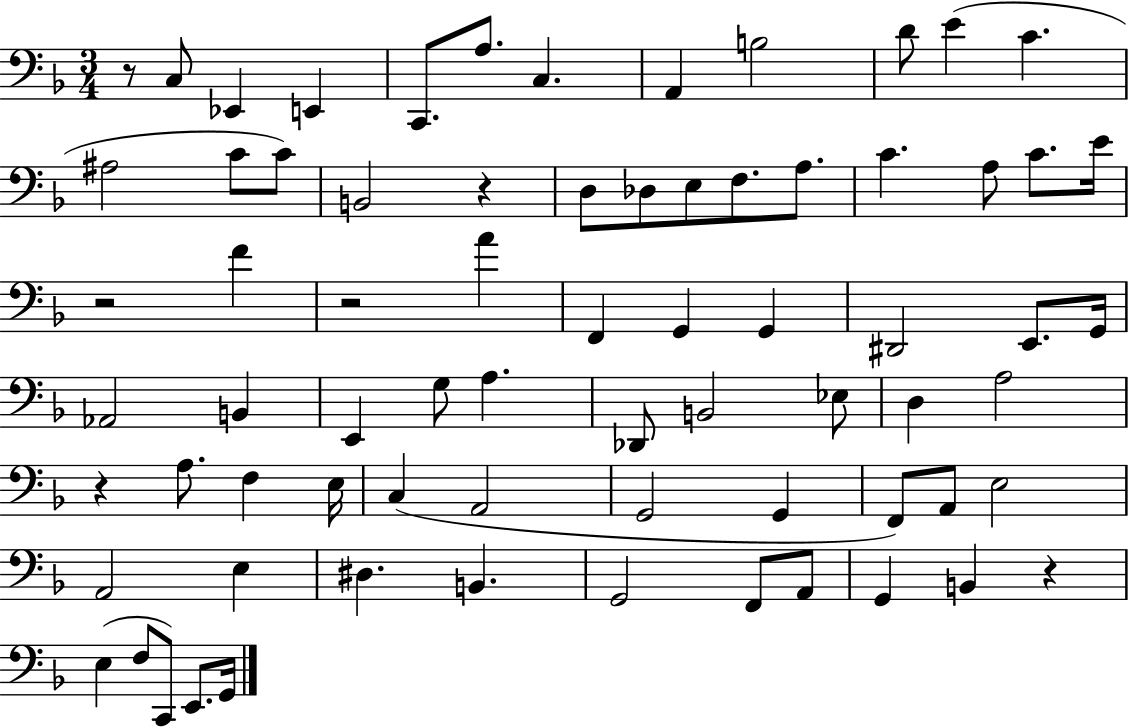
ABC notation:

X:1
T:
M:3/4
L:1/8
K:F clef=bass
z C, _E,,2 =E,,2 | C,,3/2 A,3/2 C,3 | A,,2 =B,4 | D (E2 C3 |
^A,4 C C) | =B,,4 z2 | D, _D, E, F,3/2 A,3/2 | C3 A, C3/2 E/2 |
z4 F2 | z4 A2 | F,,2 G,,2 G,,2 | ^D,,4 E,,3/2 G,,/2 |
_A,,4 =B,,2 | E,,2 G, A,3 | _D,, =B,,4 _E, | D,2 A,4 |
z2 A,3/2 F,2 E,/2 | (C,2 A,,4 | G,,4 G,,2 | F,,) A,, E,4 |
A,,4 E,2 | ^D,3 =B,,3 | G,,4 F,, A,, | G,,2 =B,,2 z2 |
(E,2 F, C,,) E,,3/2 G,,/2 |]